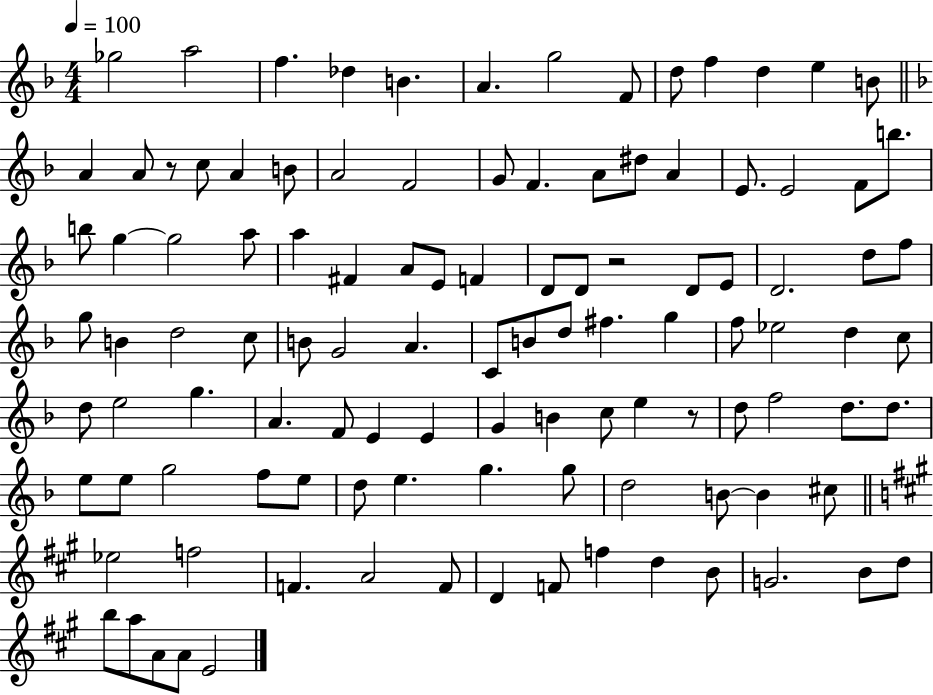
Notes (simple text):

Gb5/h A5/h F5/q. Db5/q B4/q. A4/q. G5/h F4/e D5/e F5/q D5/q E5/q B4/e A4/q A4/e R/e C5/e A4/q B4/e A4/h F4/h G4/e F4/q. A4/e D#5/e A4/q E4/e. E4/h F4/e B5/e. B5/e G5/q G5/h A5/e A5/q F#4/q A4/e E4/e F4/q D4/e D4/e R/h D4/e E4/e D4/h. D5/e F5/e G5/e B4/q D5/h C5/e B4/e G4/h A4/q. C4/e B4/e D5/e F#5/q. G5/q F5/e Eb5/h D5/q C5/e D5/e E5/h G5/q. A4/q. F4/e E4/q E4/q G4/q B4/q C5/e E5/q R/e D5/e F5/h D5/e. D5/e. E5/e E5/e G5/h F5/e E5/e D5/e E5/q. G5/q. G5/e D5/h B4/e B4/q C#5/e Eb5/h F5/h F4/q. A4/h F4/e D4/q F4/e F5/q D5/q B4/e G4/h. B4/e D5/e B5/e A5/e A4/e A4/e E4/h